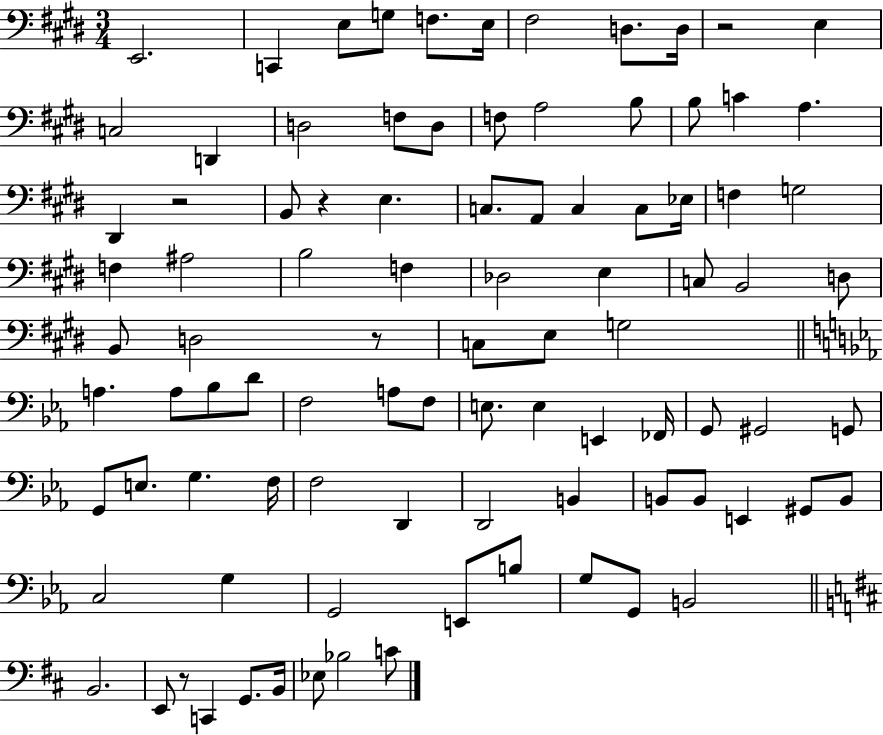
E2/h. C2/q E3/e G3/e F3/e. E3/s F#3/h D3/e. D3/s R/h E3/q C3/h D2/q D3/h F3/e D3/e F3/e A3/h B3/e B3/e C4/q A3/q. D#2/q R/h B2/e R/q E3/q. C3/e. A2/e C3/q C3/e Eb3/s F3/q G3/h F3/q A#3/h B3/h F3/q Db3/h E3/q C3/e B2/h D3/e B2/e D3/h R/e C3/e E3/e G3/h A3/q. A3/e Bb3/e D4/e F3/h A3/e F3/e E3/e. E3/q E2/q Fb2/s G2/e G#2/h G2/e G2/e E3/e. G3/q. F3/s F3/h D2/q D2/h B2/q B2/e B2/e E2/q G#2/e B2/e C3/h G3/q G2/h E2/e B3/e G3/e G2/e B2/h B2/h. E2/e R/e C2/q G2/e. B2/s Eb3/e Bb3/h C4/e